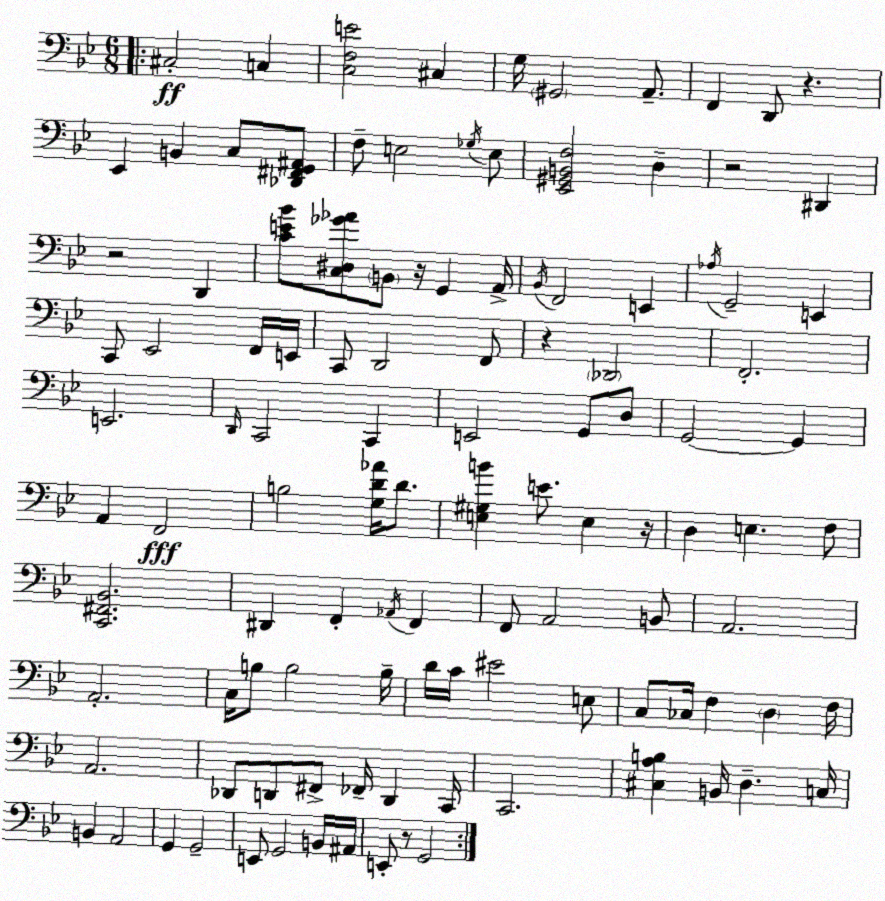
X:1
T:
M:6/8
L:1/8
K:Gm clef=bass
|: !ff!.^C,4 =C,2 | [C,F,=E]4 ^C,2 | G,/2 ^G,,4 !tenuto!A,,3/2 | F,,2 D,, z3 |
E,,2 =B,,2 C, [_D,,^F,,G,,^A,,] | !tenuto!F, =E,4 {/_G,/2} =E, | [E,,^G,,=B,,F,]4 !tenuto!D,2 | z4 ^D,,2 |
z4 D,,2 | [C=EB] [C,^D,_G_A] =B,, z/2 =G,,2 !accent!=A,,/2 | {/B,,/2} F,,4 =E,,2 | {/_A,/2} !tenuto!G,,4 =E,,2 |
C,, E,,4 F,,/2 =E,,/2 | C,, D,,4 F,, | z2 _D,,4 | .F,,6 |
=E,,6 | {D,,/2} C,,4 C,,2 | =E,,4 G,, D, | G,,4- G,,2 |
A,,2 !fff!F,,4 | =B,4 [G,D_A]/2 D3/2 | [=E,^G,=B]2 =E3/2 =E,2 z/2 | D,2 =E,3 F, |
[C,,^F,,B,,]6 | ^D,,2 .F,,2 {/_A,,/2} F,,2 | F,, A,,4 =B,, | A,,6 |
.A,,6 | C,/2 =B, =B,4 !tenuto!=B,/2 | D/2 C/2 ^E4 =E, | C, _C,/2 F,2 D,2 F,/2 |
A,,6 | _D,, =D,, !accent!^F,, !tenuto!_F,,/2 =D,,2 C,,/2 | C,,6 | [^C,A,=B,]2 =B,,/2 !tenuto!D,3 =C,/2 |
=B,,2 A,,4 | G,,2 !tenuto!G,,4 | =E,, G,,4 =B,,/2 ^A,,/2 | .=E,, z G,,4 :|